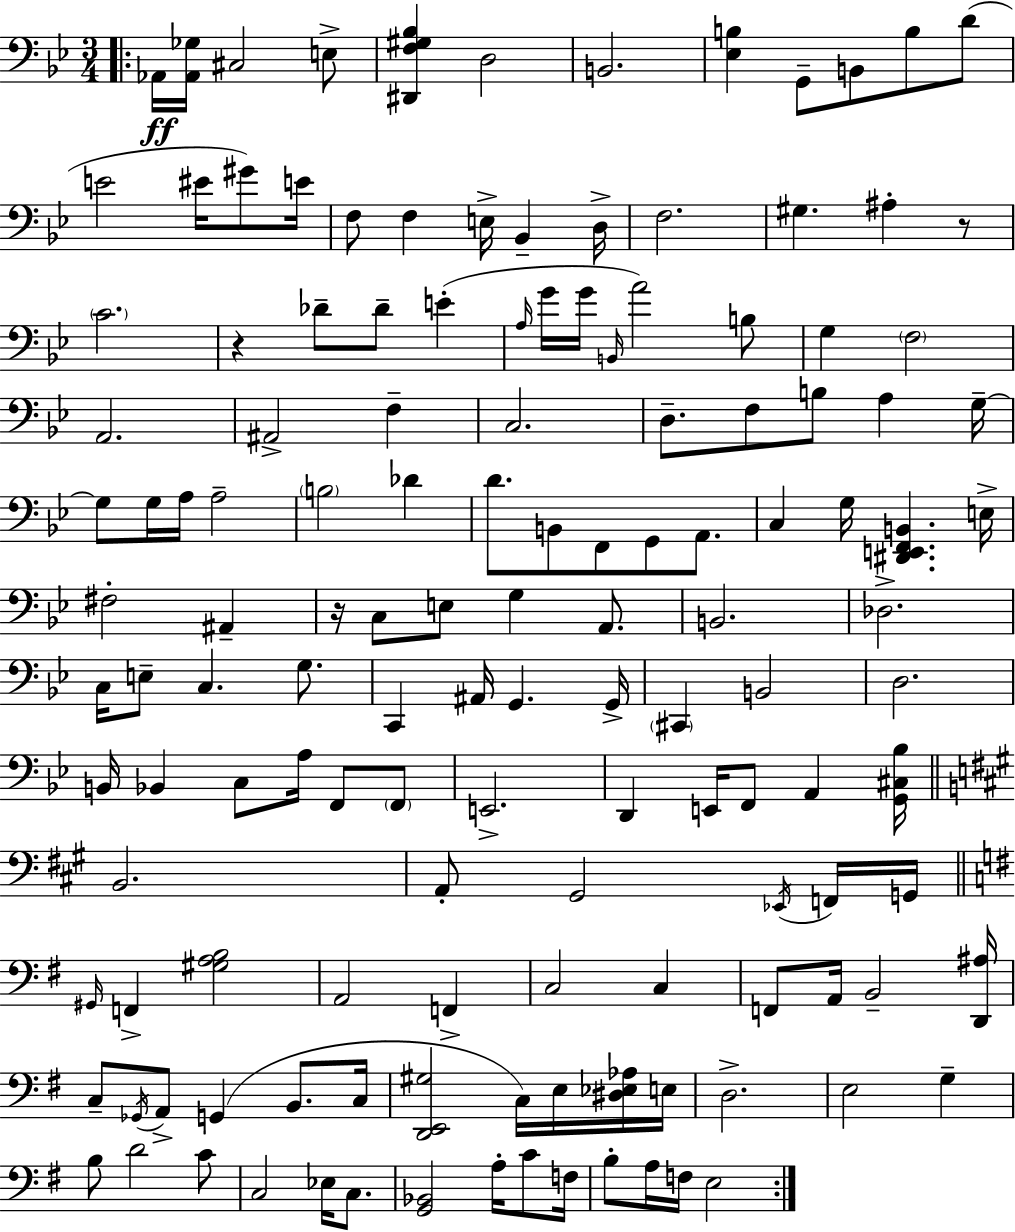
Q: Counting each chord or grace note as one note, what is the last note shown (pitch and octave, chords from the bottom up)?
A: E3